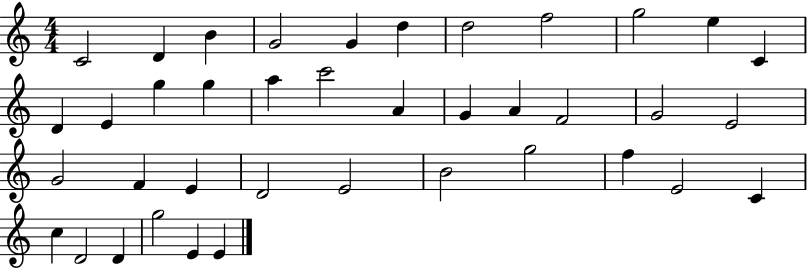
X:1
T:
M:4/4
L:1/8
K:C
C4 D2 B2 | G4 G2 d2 | d4 f4 | g4 e2 C2 |
D2 E2 g2 g2 | a2 c'4 A2 | G2 A2 F4 | G4 E4 |
G4 F2 E2 | D4 E4 | B4 g4 | f2 E4 C2 |
c2 D4 D2 | g4 E2 E2 |]